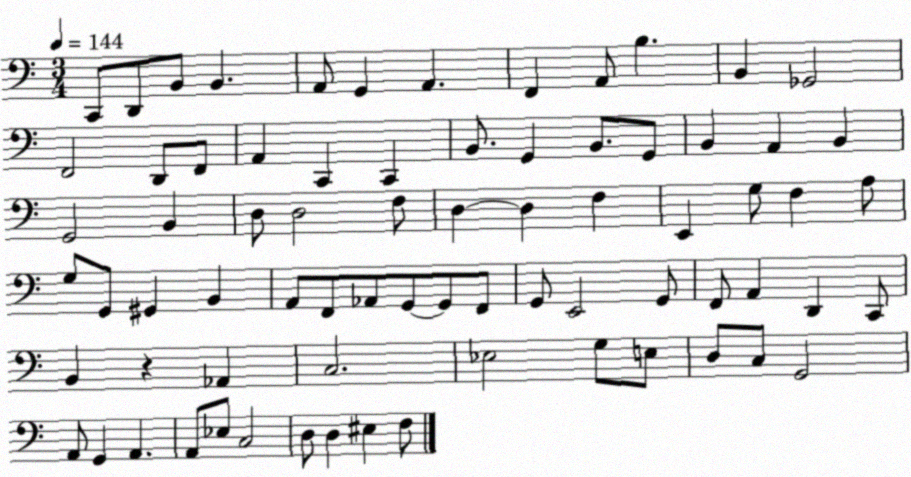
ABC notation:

X:1
T:
M:3/4
L:1/8
Q:1/4=144
K:C clef=bass
C,, D,, B,, B,,3 | A,, G,,2 A,,3 | F,,2 A,, B,3 | B,,2 _G,,4 |
F,,4 D,, F,, | A,,2 C,,2 C,,2 | B,,3/2 G,,2 B,,3/2 G,, | B,,2 A,,2 B,,2 |
G,,4 B,,2 | D, D,4 F, | D,2- D,2 F,2 | E,,2 G, F,2 A, |
G, G,, ^G,,2 B,,2 | A,, F,, _A,, G,,- G,, F,, | G,, E,,4 G,, | F,, A,,2 D,,2 C,, |
B,,2 z2 _A,,2 | C,6 | _E,4 G, =E, | D, C, G,,4 |
A,, G,,2 A,,3 | A,, _E, C,4 | D, D,2 ^E,2 F, |]